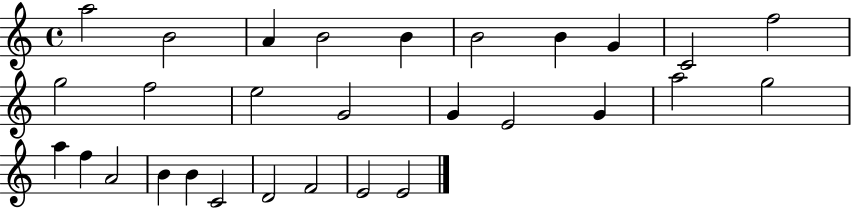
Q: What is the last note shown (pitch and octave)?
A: E4